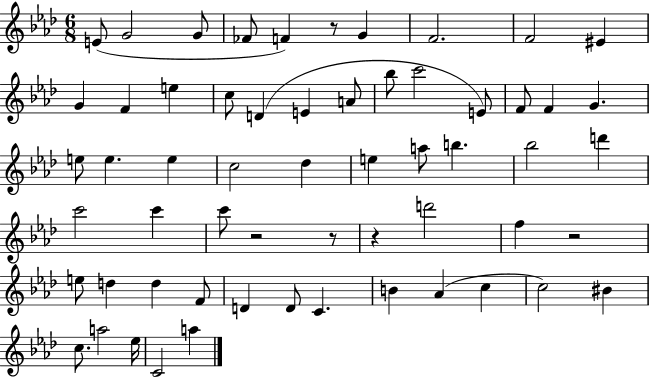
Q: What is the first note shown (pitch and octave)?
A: E4